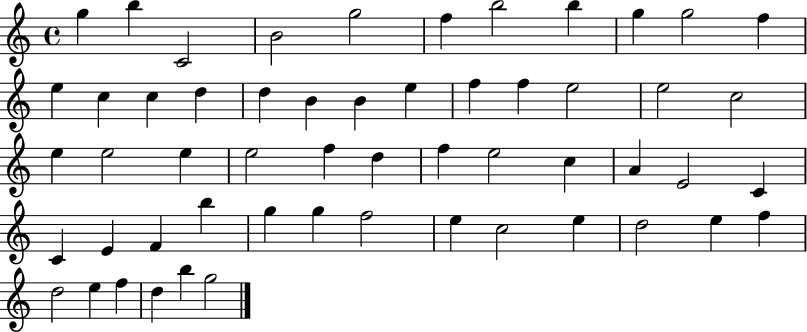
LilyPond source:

{
  \clef treble
  \time 4/4
  \defaultTimeSignature
  \key c \major
  g''4 b''4 c'2 | b'2 g''2 | f''4 b''2 b''4 | g''4 g''2 f''4 | \break e''4 c''4 c''4 d''4 | d''4 b'4 b'4 e''4 | f''4 f''4 e''2 | e''2 c''2 | \break e''4 e''2 e''4 | e''2 f''4 d''4 | f''4 e''2 c''4 | a'4 e'2 c'4 | \break c'4 e'4 f'4 b''4 | g''4 g''4 f''2 | e''4 c''2 e''4 | d''2 e''4 f''4 | \break d''2 e''4 f''4 | d''4 b''4 g''2 | \bar "|."
}